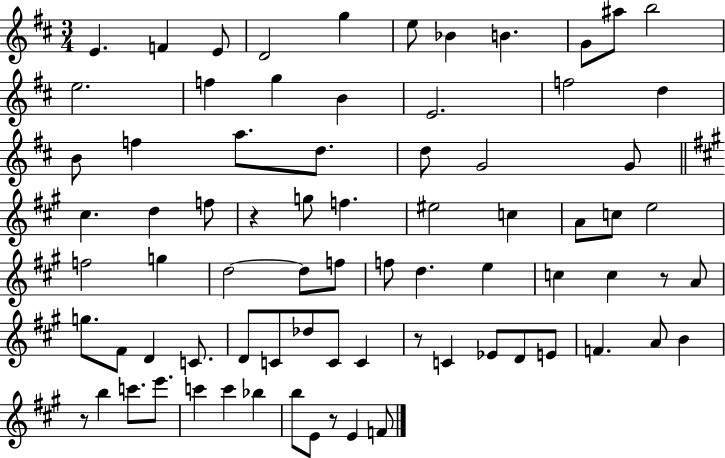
{
  \clef treble
  \numericTimeSignature
  \time 3/4
  \key d \major
  e'4. f'4 e'8 | d'2 g''4 | e''8 bes'4 b'4. | g'8 ais''8 b''2 | \break e''2. | f''4 g''4 b'4 | e'2. | f''2 d''4 | \break b'8 f''4 a''8. d''8. | d''8 g'2 g'8 | \bar "||" \break \key a \major cis''4. d''4 f''8 | r4 g''8 f''4. | eis''2 c''4 | a'8 c''8 e''2 | \break f''2 g''4 | d''2~ d''8 f''8 | f''8 d''4. e''4 | c''4 c''4 r8 a'8 | \break g''8. fis'8 d'4 c'8. | d'8 c'8 des''8 c'8 c'4 | r8 c'4 ees'8 d'8 e'8 | f'4. a'8 b'4 | \break r8 b''4 c'''8. e'''8. | c'''4 c'''4 bes''4 | b''8 e'8 r8 e'4 f'8 | \bar "|."
}